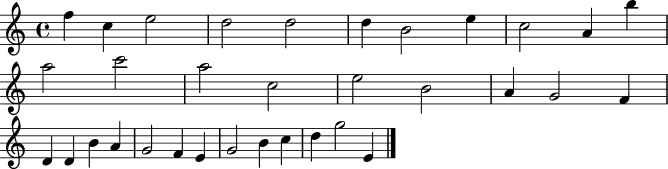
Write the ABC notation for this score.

X:1
T:
M:C
L:1/8
K:C
f2 c2 e4 | d4 d4 | d2 B4 e2 | c4 A2 b2 |
a4 c'4 | a4 c4 | e4 B4 | A2 G4 F2 |
D2 D2 B2 A2 | G4 F2 E2 | G4 B2 c2 | d2 g4 E2 |]